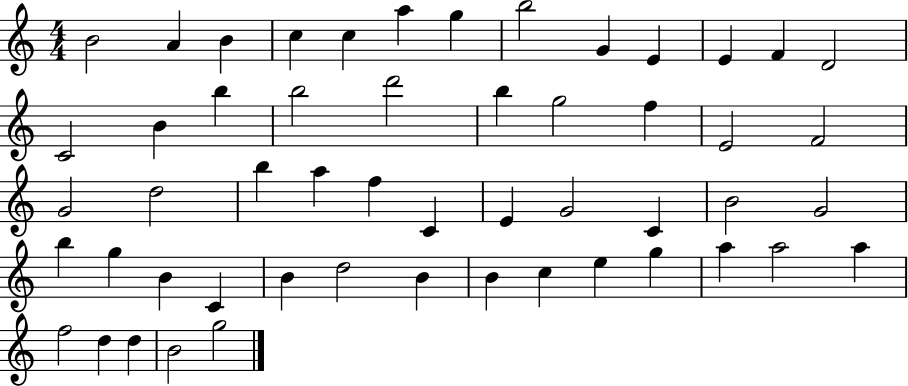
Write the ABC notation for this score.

X:1
T:
M:4/4
L:1/8
K:C
B4 A2 B2 | c2 c2 a2 g2 | b4 G2 E2 | E2 F2 D4 |
C4 B2 b2 | b4 d'4 | b2 g4 f2 | E4 F4 |
G4 d4 | b2 a2 f2 C2 | E2 G4 C2 | B4 G4 |
b2 g2 B2 C2 | B2 d4 B2 | B2 c2 e2 g2 | a2 a4 a2 |
f4 d2 d2 | B4 g4 |]